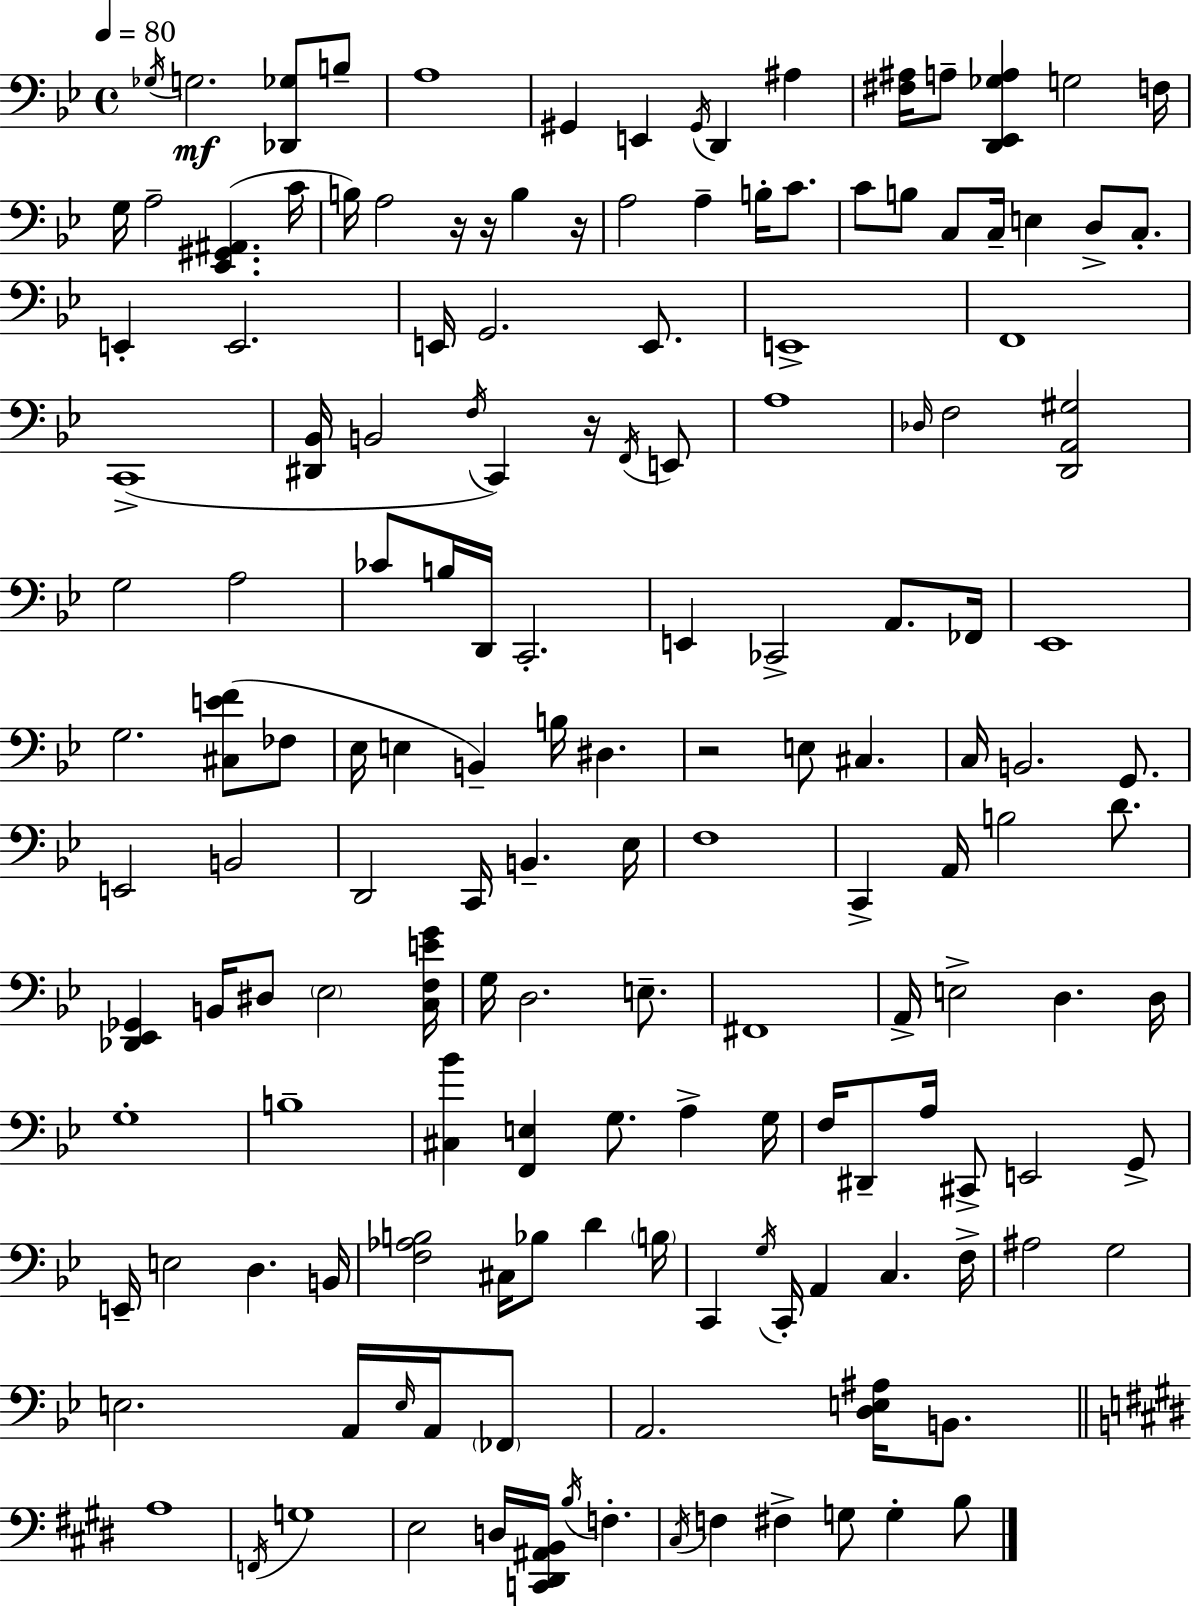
{Gb3/s} G3/h. [Db2,Gb3]/e B3/e A3/w G#2/q E2/q {G#2/s} D2/q A#3/q [F#3,A#3]/s A3/e [D2,Eb2,Gb3,A3]/q G3/h F3/s G3/s A3/h [Eb2,G#2,A#2]/q. C4/s B3/s A3/h R/s R/s B3/q R/s A3/h A3/q B3/s C4/e. C4/e B3/e C3/e C3/s E3/q D3/e C3/e. E2/q E2/h. E2/s G2/h. E2/e. E2/w F2/w C2/w [D#2,Bb2]/s B2/h {F3/s} C2/q R/s {F2/s} E2/e A3/w {Db3/s} F3/h [D2,A2,G#3]/h G3/h A3/h Cb4/e B3/s D2/s C2/h. E2/q Cb2/h A2/e. Fb2/s Eb2/w G3/h. [C#3,E4,F4]/e Fb3/e Eb3/s E3/q B2/q B3/s D#3/q. R/h E3/e C#3/q. C3/s B2/h. G2/e. E2/h B2/h D2/h C2/s B2/q. Eb3/s F3/w C2/q A2/s B3/h D4/e. [Db2,Eb2,Gb2]/q B2/s D#3/e Eb3/h [C3,F3,E4,G4]/s G3/s D3/h. E3/e. F#2/w A2/s E3/h D3/q. D3/s G3/w B3/w [C#3,Bb4]/q [F2,E3]/q G3/e. A3/q G3/s F3/s D#2/e A3/s C#2/e E2/h G2/e E2/s E3/h D3/q. B2/s [F3,Ab3,B3]/h C#3/s Bb3/e D4/q B3/s C2/q {G3/s} C2/s A2/q C3/q. F3/s A#3/h G3/h E3/h. A2/s {E3/s} A2/s Fb2/e A2/h. [D3,E3,A#3]/s B2/e. A3/w {F2/s} G3/w E3/h D3/s [C2,D#2,A#2,B2]/s {B3/s} F3/q. {C#3/s} F3/q F#3/q G3/e G3/q B3/e